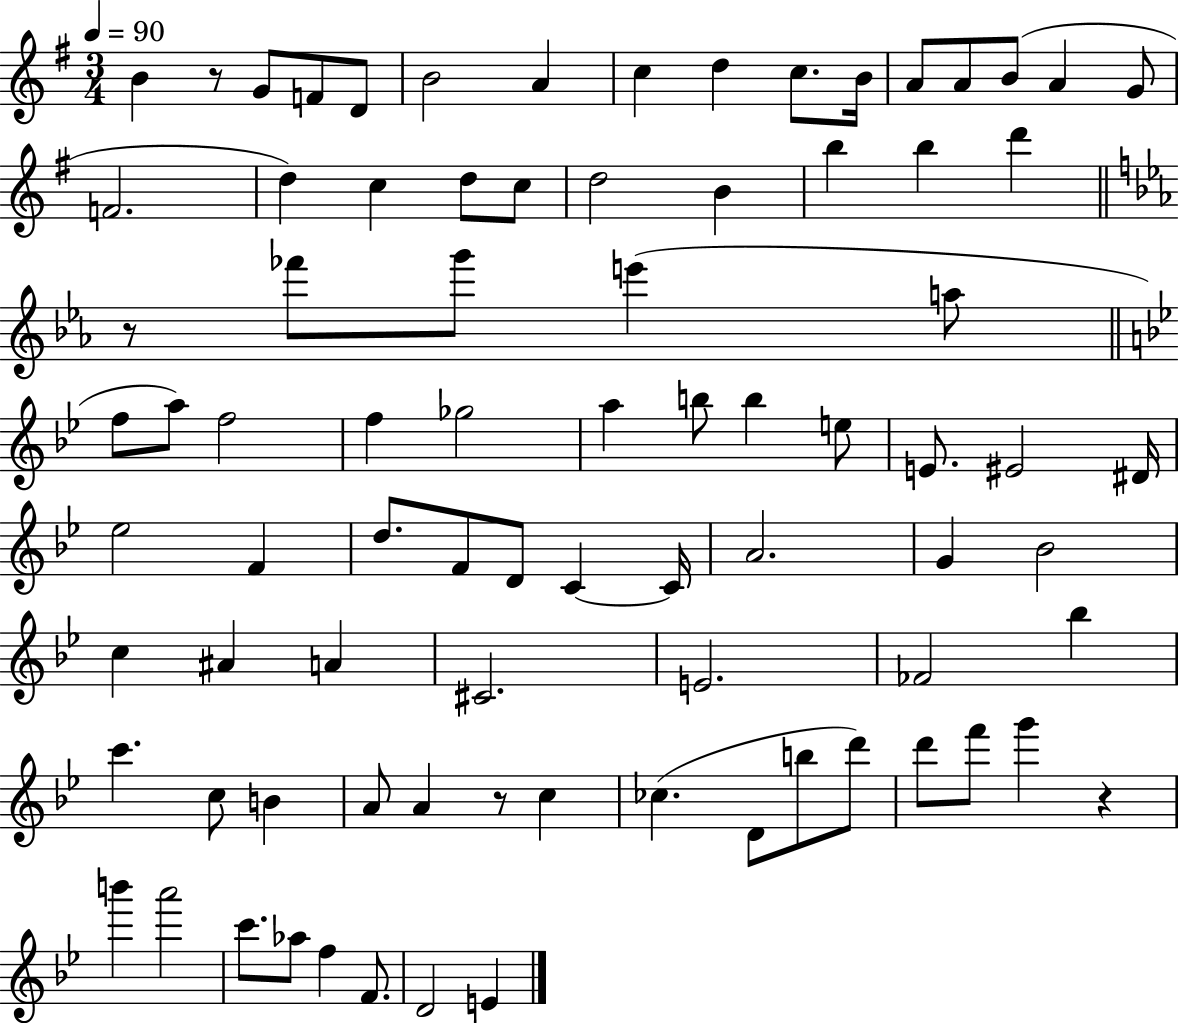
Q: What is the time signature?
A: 3/4